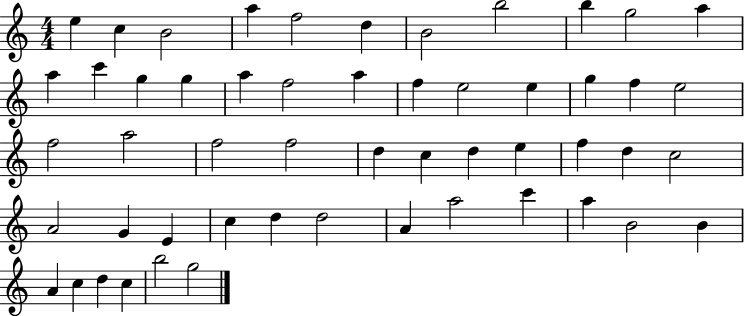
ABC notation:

X:1
T:
M:4/4
L:1/8
K:C
e2 c2 B4 | a2 f4 d2 | B4 b4 | b2 g4 a2 |
a2 c'2 g2 g2 | a2 f4 a2 | f2 e4 e2 | g2 f2 e4 |
f4 a4 | f4 f4 | d2 c2 d2 e2 | f2 d2 c4 |
A4 G2 E2 | c2 d2 d4 | A2 a4 c'2 | a2 B4 B2 |
A2 c2 d2 c2 | b4 g4 |]